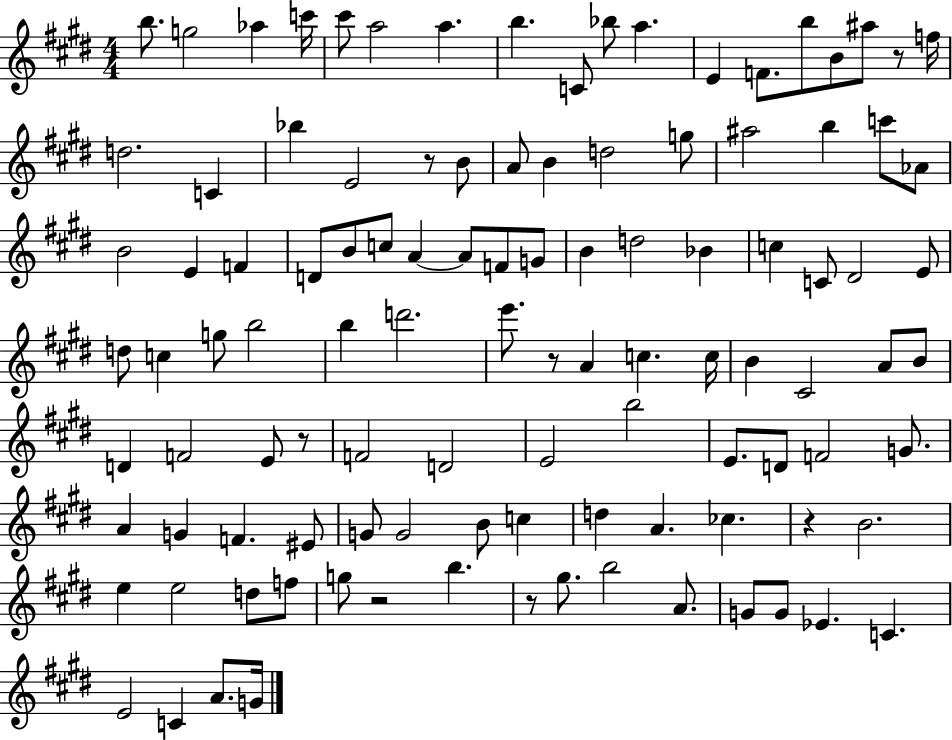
X:1
T:
M:4/4
L:1/8
K:E
b3/2 =g4 _a2 =c'/2 | c' a4 a3 | b3 =C _b a3 | E2 =F3/2 b B ^a z =f/2 |
=d6 =C2 | _b2 E4 z =B | A B2 =d4 =g | ^a4 b2 =c' _A |
B4 E2 =F2 | =D B =c A2- A =F =G | B2 =d4 _B2 | =c2 =C D4 E |
=d =c2 =g b4 | b2 =d'6 | e'3/2 z A2 =c3 =c/2 | B2 C4 A B |
=D2 =F4 E z | =F4 =D4 | E4 b4 | E3/2 =D =F4 =G3/2 |
A2 =G2 =F3 ^E | =G =G4 B =c2 | =d2 A3 _c3 | z2 B6 |
e2 e4 =d =f | =g z4 b3 | z g3/2 b4 A3/2 | =G =G _E3 =C3 |
E4 =C2 A3/2 =G/2 |]